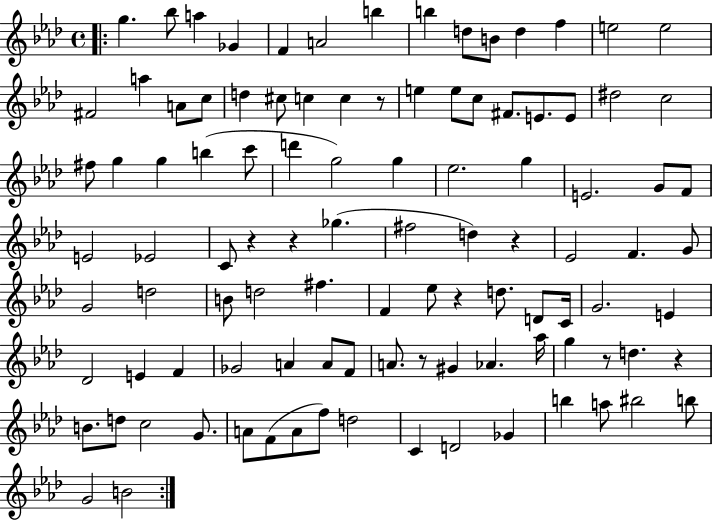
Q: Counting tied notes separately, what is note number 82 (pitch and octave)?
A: A4